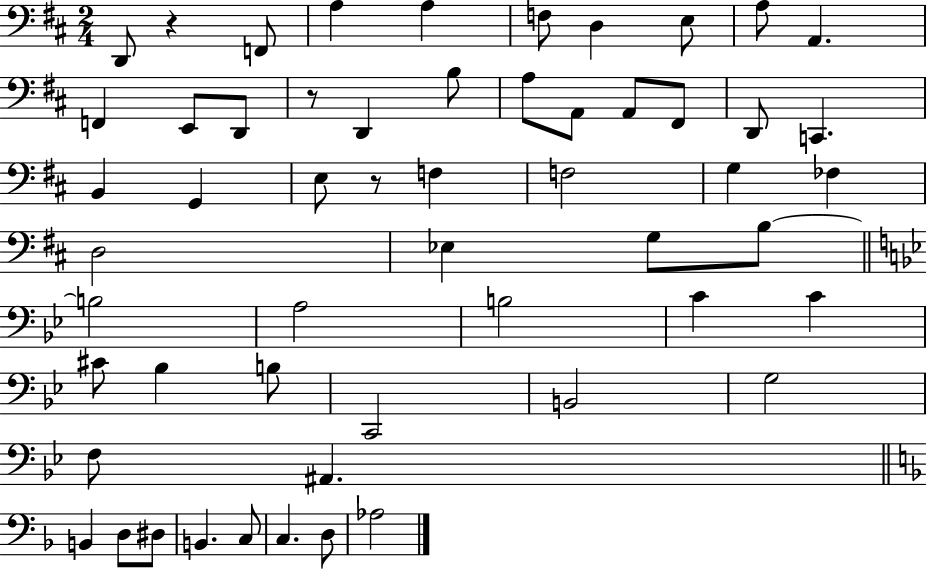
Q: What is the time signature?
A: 2/4